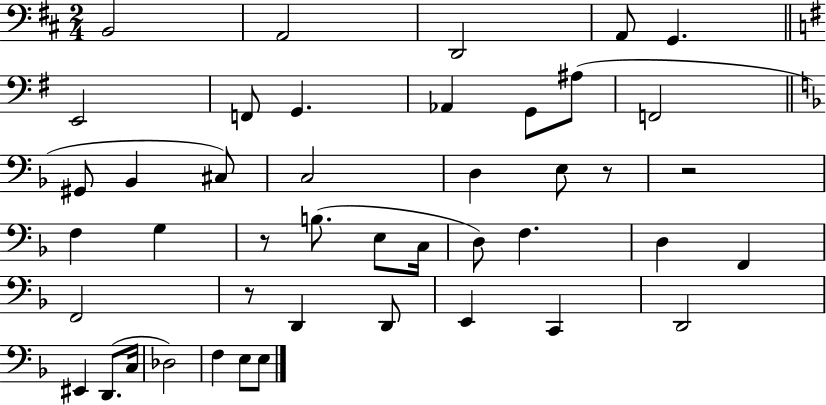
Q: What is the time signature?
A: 2/4